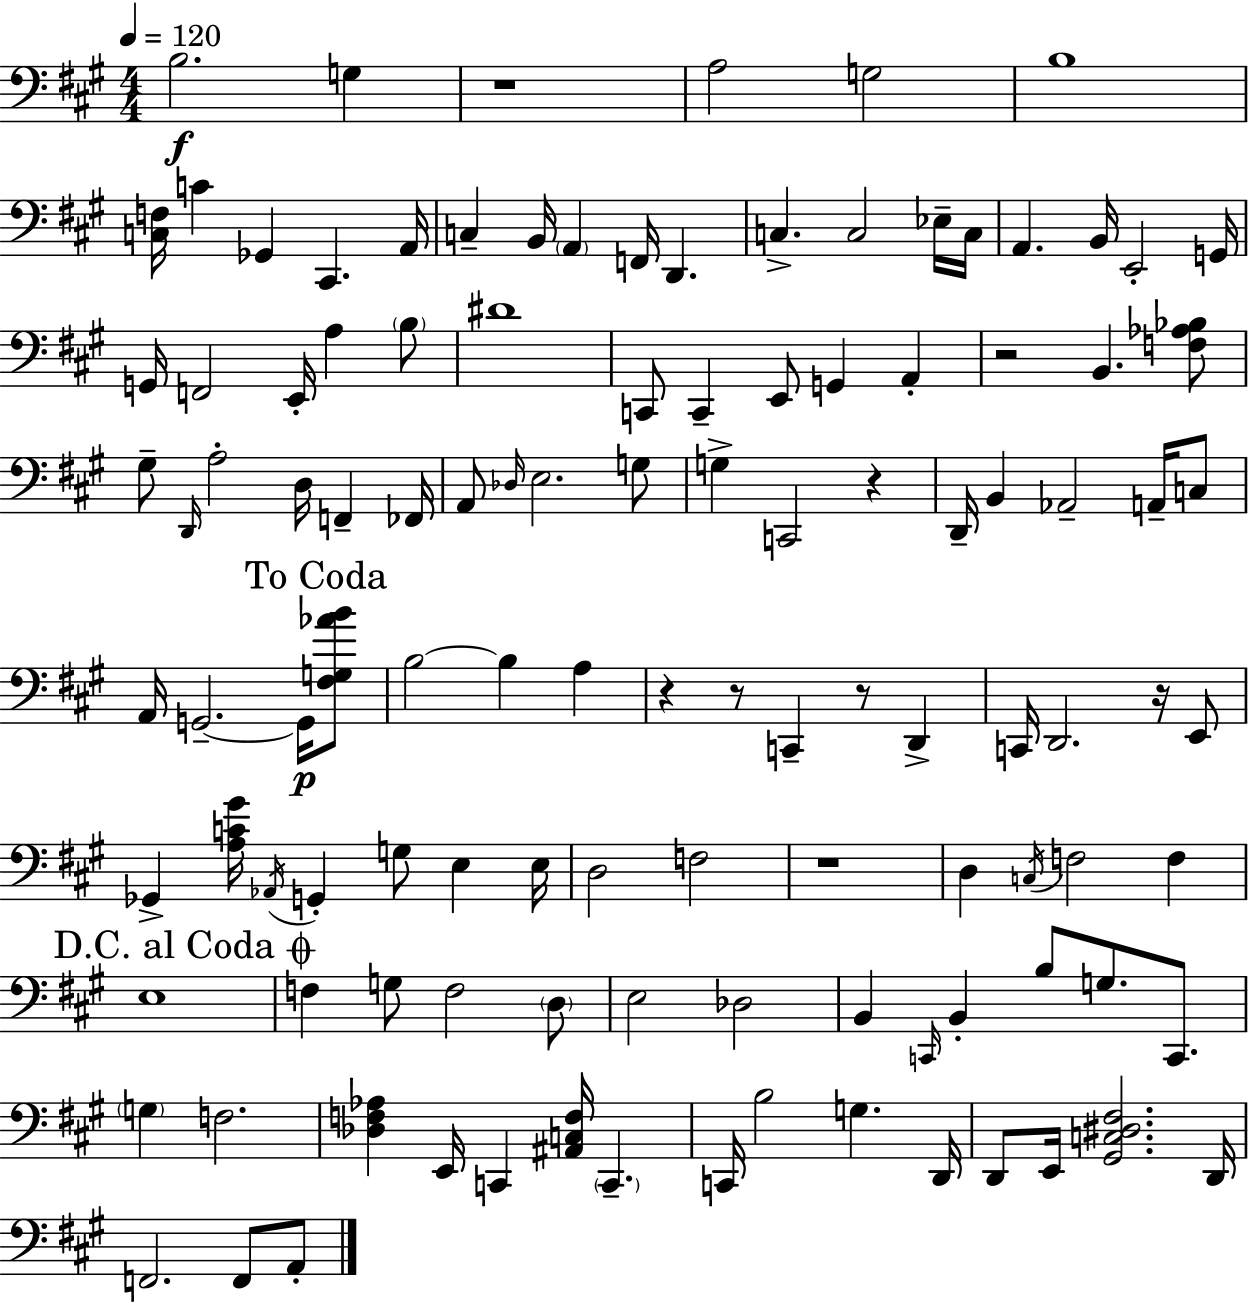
{
  \clef bass
  \numericTimeSignature
  \time 4/4
  \key a \major
  \tempo 4 = 120
  b2.\f g4 | r1 | a2 g2 | b1 | \break <c f>16 c'4 ges,4 cis,4. a,16 | c4-- b,16 \parenthesize a,4 f,16 d,4. | c4.-> c2 ees16-- c16 | a,4. b,16 e,2-. g,16 | \break g,16 f,2 e,16-. a4 \parenthesize b8 | dis'1 | c,8 c,4-- e,8 g,4 a,4-. | r2 b,4. <f aes bes>8 | \break gis8-- \grace { d,16 } a2-. d16 f,4-- fes,16 | a,8 \grace { des16 } e2. g8 | g4-> c,2 r4 | d,16-- b,4 aes,2-- a,16-- c8 | \break a,16 g,2.--~ g,16\p <fis g aes' b'>8 | \once \override Score.RehearsalMark.break-visibility = #begin-of-line-invisible \once \override Score.RehearsalMark.self-alignment-X = #RIGHT \mark "To Coda" b2~ b4 a4 | r4 r8 c,4-- r8 d,4-> | c,16 d,2. r16 e,8 | \break ges,4-> <a c' gis'>16 \acciaccatura { aes,16 } g,4-. g8 e4 e16 | d2 f2 | r1 | d4 \acciaccatura { c16 } f2 f4 | \break e1 | \once \override Score.RehearsalMark.break-visibility = #begin-of-line-invisible \once \override Score.RehearsalMark.self-alignment-X = #RIGHT \mark "D.C. al Coda" <>^\markup { \musicglyph "scripts.coda" } f4 g8 f2 \parenthesize d8 | e2 des2 | b,4 \grace { c,16 } b,4-. b8 g8. c,8. | \break \parenthesize g4 f2. | <des f aes>4 e,16 c,4 <ais, c f>16 \parenthesize c,4.-- | c,16 b2 g4. d,16 | d,8 e,16 <gis, c dis fis>2. d,16 | \break f,2. f,8 a,8-. | \bar "|."
}